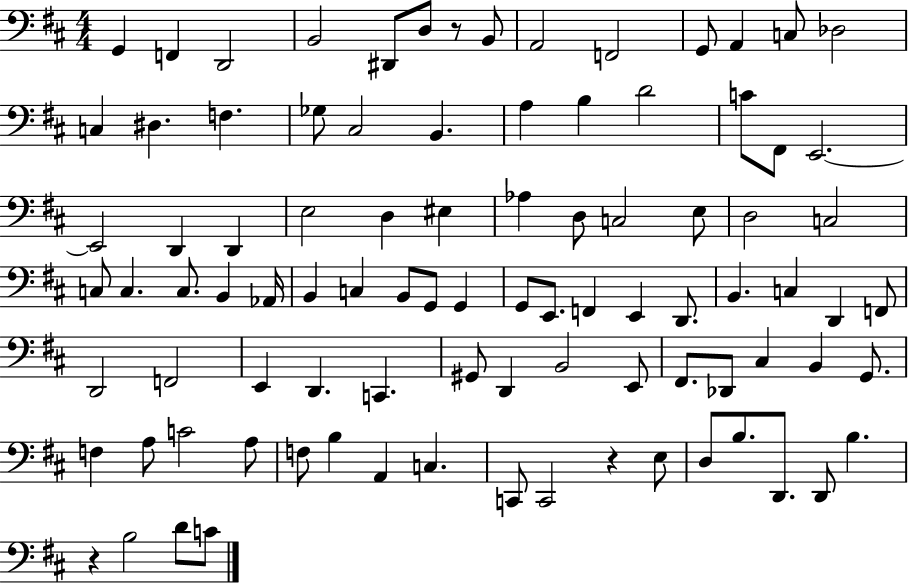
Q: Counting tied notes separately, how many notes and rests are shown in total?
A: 92